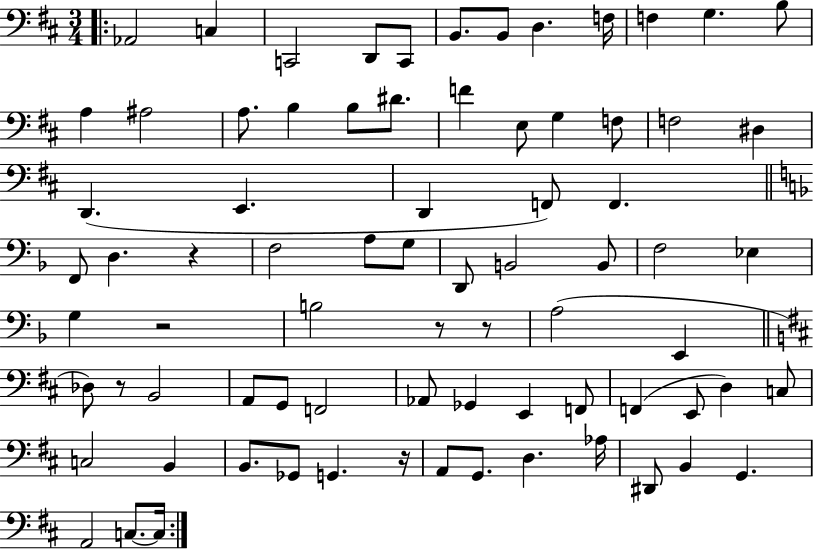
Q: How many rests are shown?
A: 6